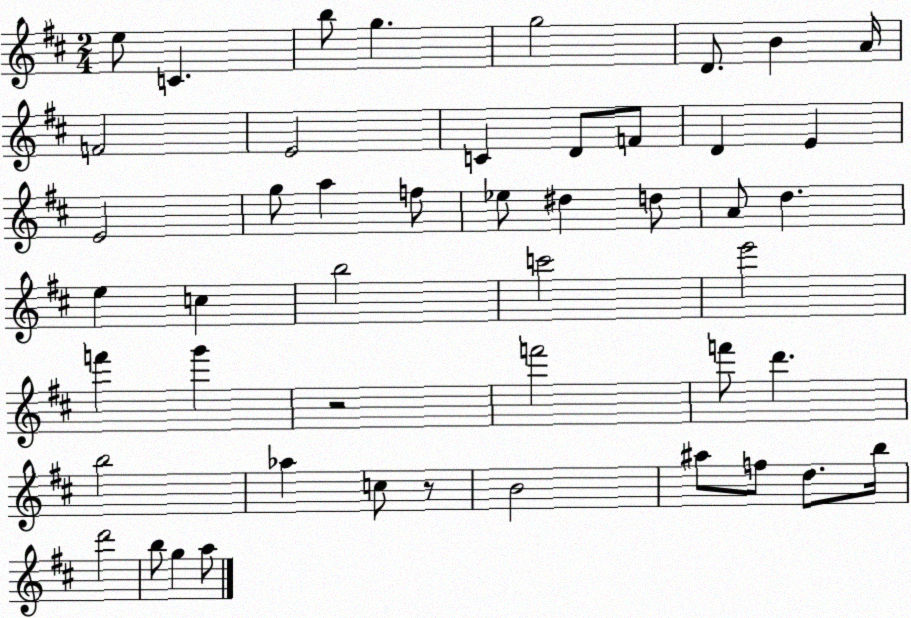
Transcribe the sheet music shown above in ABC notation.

X:1
T:
M:2/4
L:1/8
K:D
e =C3 | b g3 | g4 | D3/2 B2 A/2 |
=F4 | E4 | =C2 D =F | D2 E2 |
E4 | g a2 =f | _e ^d2 =d | A d3 |
e2 =c2 | b4 | =c'4 | e'4 |
=f'2 g'2 | z4 | =f'4 | =f' d'3 |
b4 | _a2 =c z | B4 | ^a =f d3/2 b/2 |
d'4 | b g2 a |]